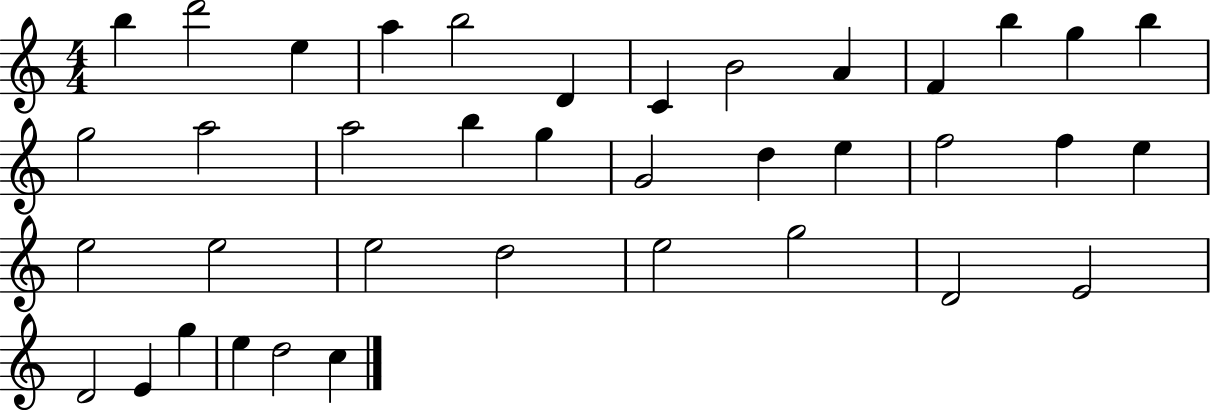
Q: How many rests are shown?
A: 0